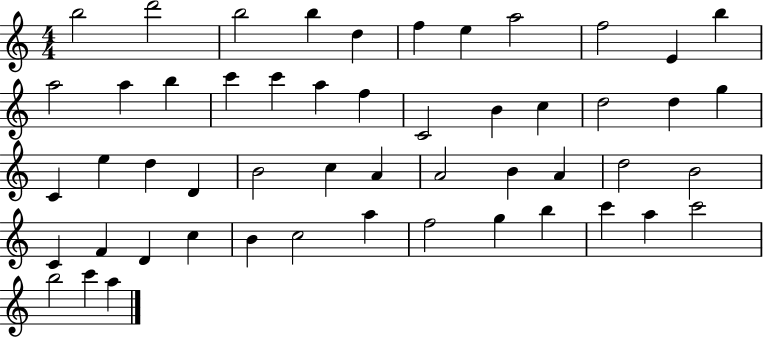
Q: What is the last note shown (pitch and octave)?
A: A5